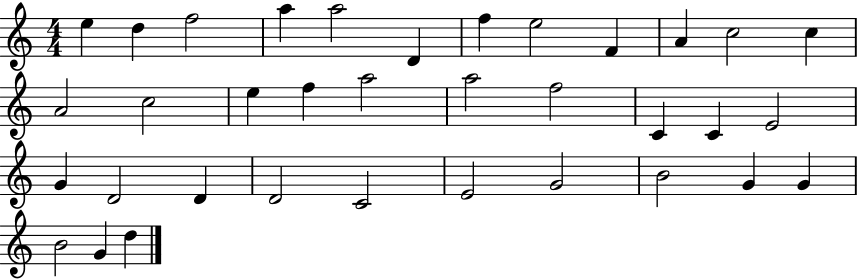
X:1
T:
M:4/4
L:1/8
K:C
e2 d2 f4 | a2 a4 D2 | f2 e4 F2 | A2 c4 c2 |
A4 c4 | e2 f2 a4 | a4 f4 | C2 C2 E4 |
G2 D4 D2 | D4 C4 | E4 G4 | B4 G2 G2 |
B4 G2 d2 |]